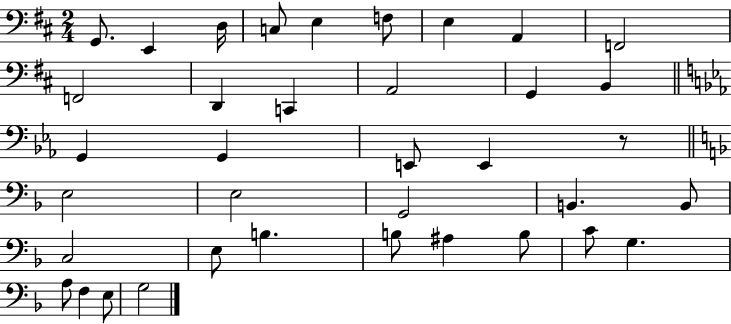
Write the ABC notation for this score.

X:1
T:
M:2/4
L:1/8
K:D clef=bass
G,,3/2 E,,2 D,/2 | =C, E,2 =F, | E,2 A,,2 | =F,,4 |
=F,,4 | D,,2 =C,,2 | A,,4 | G,,2 B,,2 ||
K:Eb clef=bass
G,,2 G,,2 | =E,, =E,,2 z ||
K:Dm clef=bass
E,4 | E,4 | G,,4 | =B,,3 =B,, |
C,4 | E, =B,3 | =B, ^A,2 =B, | C G,3 |
A, F,2 E, | G,4 |]